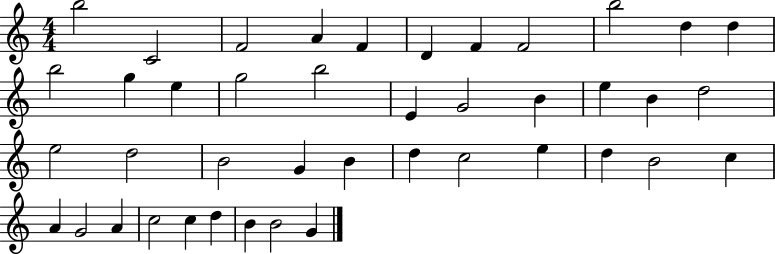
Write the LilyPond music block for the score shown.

{
  \clef treble
  \numericTimeSignature
  \time 4/4
  \key c \major
  b''2 c'2 | f'2 a'4 f'4 | d'4 f'4 f'2 | b''2 d''4 d''4 | \break b''2 g''4 e''4 | g''2 b''2 | e'4 g'2 b'4 | e''4 b'4 d''2 | \break e''2 d''2 | b'2 g'4 b'4 | d''4 c''2 e''4 | d''4 b'2 c''4 | \break a'4 g'2 a'4 | c''2 c''4 d''4 | b'4 b'2 g'4 | \bar "|."
}